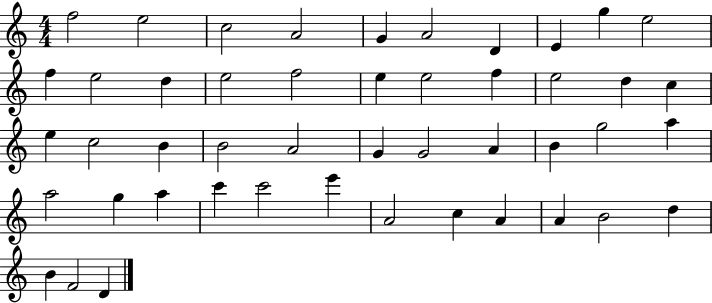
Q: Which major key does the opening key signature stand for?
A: C major